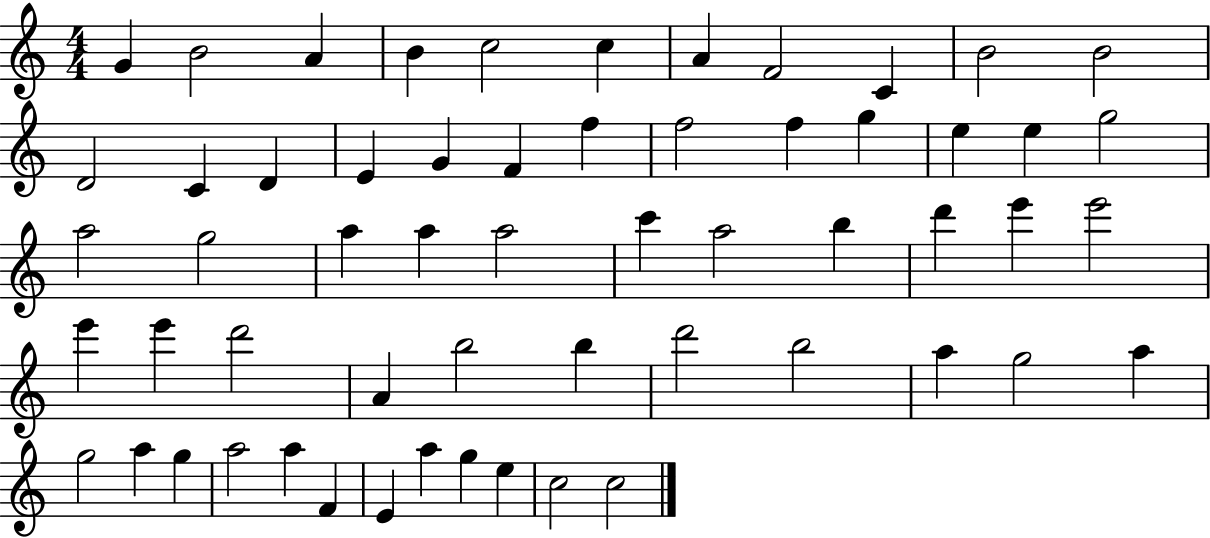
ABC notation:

X:1
T:
M:4/4
L:1/8
K:C
G2 B4 A2 | B2 c4 c2 | A2 F4 C2 | B4 B4 |
D4 C2 D2 | E2 G2 F2 f2 | f4 f2 g2 | e2 e2 g4 |
a4 g4 | a2 a2 a4 | c'2 a4 b2 | d'2 e'2 e'4 |
e'2 e'2 d'4 | A2 b4 b2 | d'4 b4 | a2 g4 a2 |
g4 a2 g2 | a4 a2 F2 | E2 a2 g2 e2 | c4 c4 |]